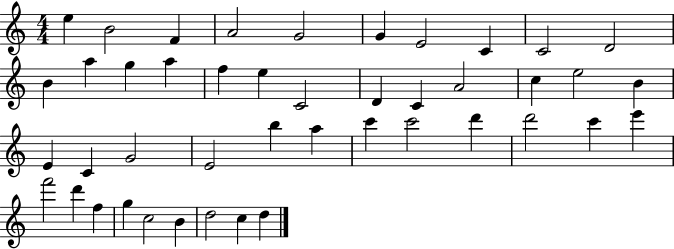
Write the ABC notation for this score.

X:1
T:
M:4/4
L:1/8
K:C
e2 B4 F2 | A4 G4 | G2 E4 C2 | C4 D4 |
B2 a2 g2 a2 | f2 e2 C4 | D2 C2 A4 | c2 e4 B2 |
E2 C2 G4 | E4 b2 a2 | c'2 c'4 d'2 | d'4 c'2 e'2 |
f'4 d'2 f2 | g2 c4 B2 | d4 c2 d2 |]